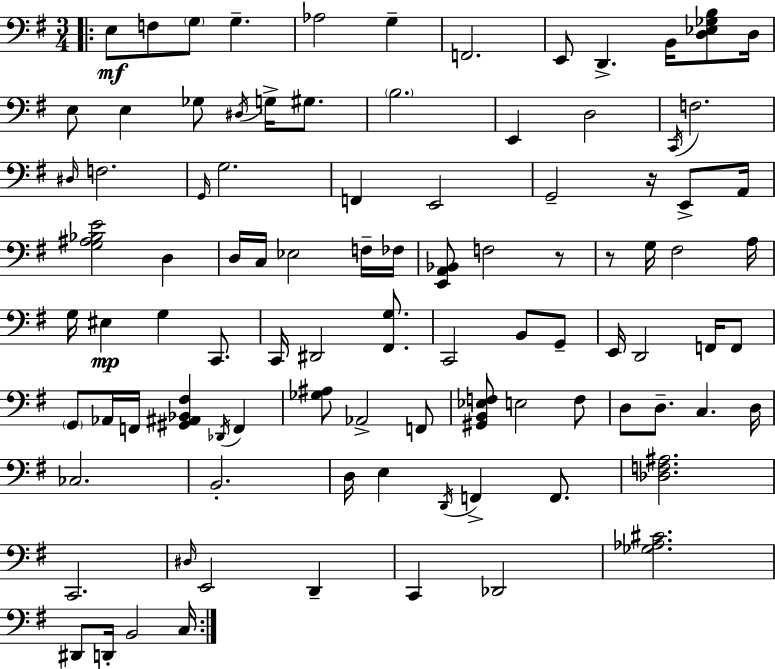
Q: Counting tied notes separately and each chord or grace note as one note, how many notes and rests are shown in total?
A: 96